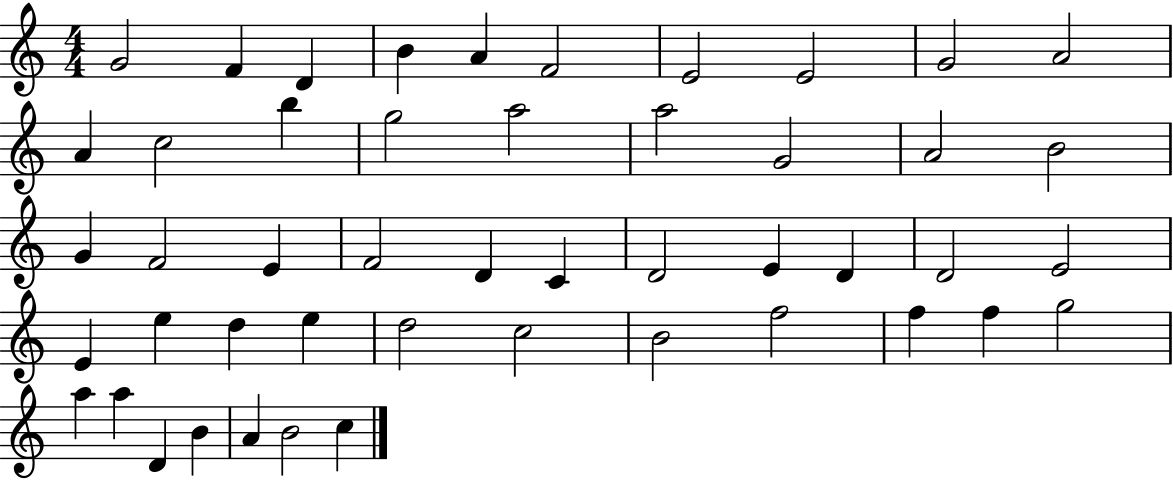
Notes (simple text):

G4/h F4/q D4/q B4/q A4/q F4/h E4/h E4/h G4/h A4/h A4/q C5/h B5/q G5/h A5/h A5/h G4/h A4/h B4/h G4/q F4/h E4/q F4/h D4/q C4/q D4/h E4/q D4/q D4/h E4/h E4/q E5/q D5/q E5/q D5/h C5/h B4/h F5/h F5/q F5/q G5/h A5/q A5/q D4/q B4/q A4/q B4/h C5/q